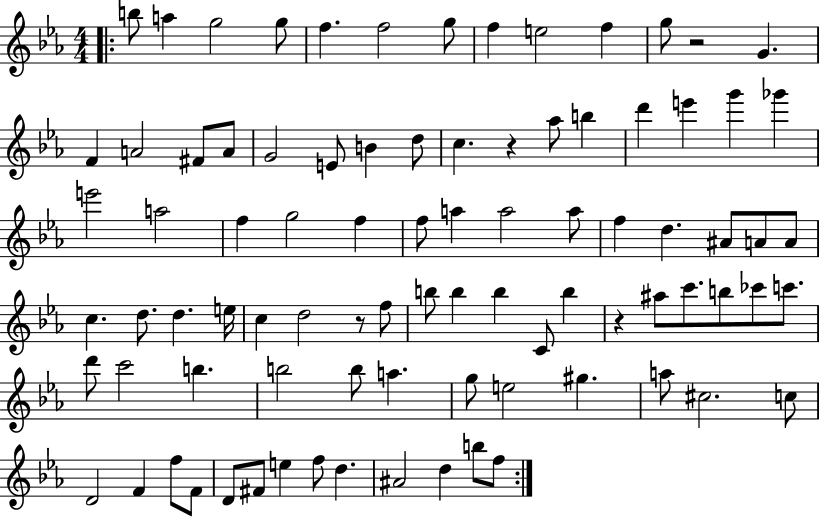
B5/e A5/q G5/h G5/e F5/q. F5/h G5/e F5/q E5/h F5/q G5/e R/h G4/q. F4/q A4/h F#4/e A4/e G4/h E4/e B4/q D5/e C5/q. R/q Ab5/e B5/q D6/q E6/q G6/q Gb6/q E6/h A5/h F5/q G5/h F5/q F5/e A5/q A5/h A5/e F5/q D5/q. A#4/e A4/e A4/e C5/q. D5/e. D5/q. E5/s C5/q D5/h R/e F5/e B5/e B5/q B5/q C4/e B5/q R/q A#5/e C6/e. B5/e Cb6/e C6/e. D6/e C6/h B5/q. B5/h B5/e A5/q. G5/e E5/h G#5/q. A5/e C#5/h. C5/e D4/h F4/q F5/e F4/e D4/e F#4/e E5/q F5/e D5/q. A#4/h D5/q B5/e F5/e